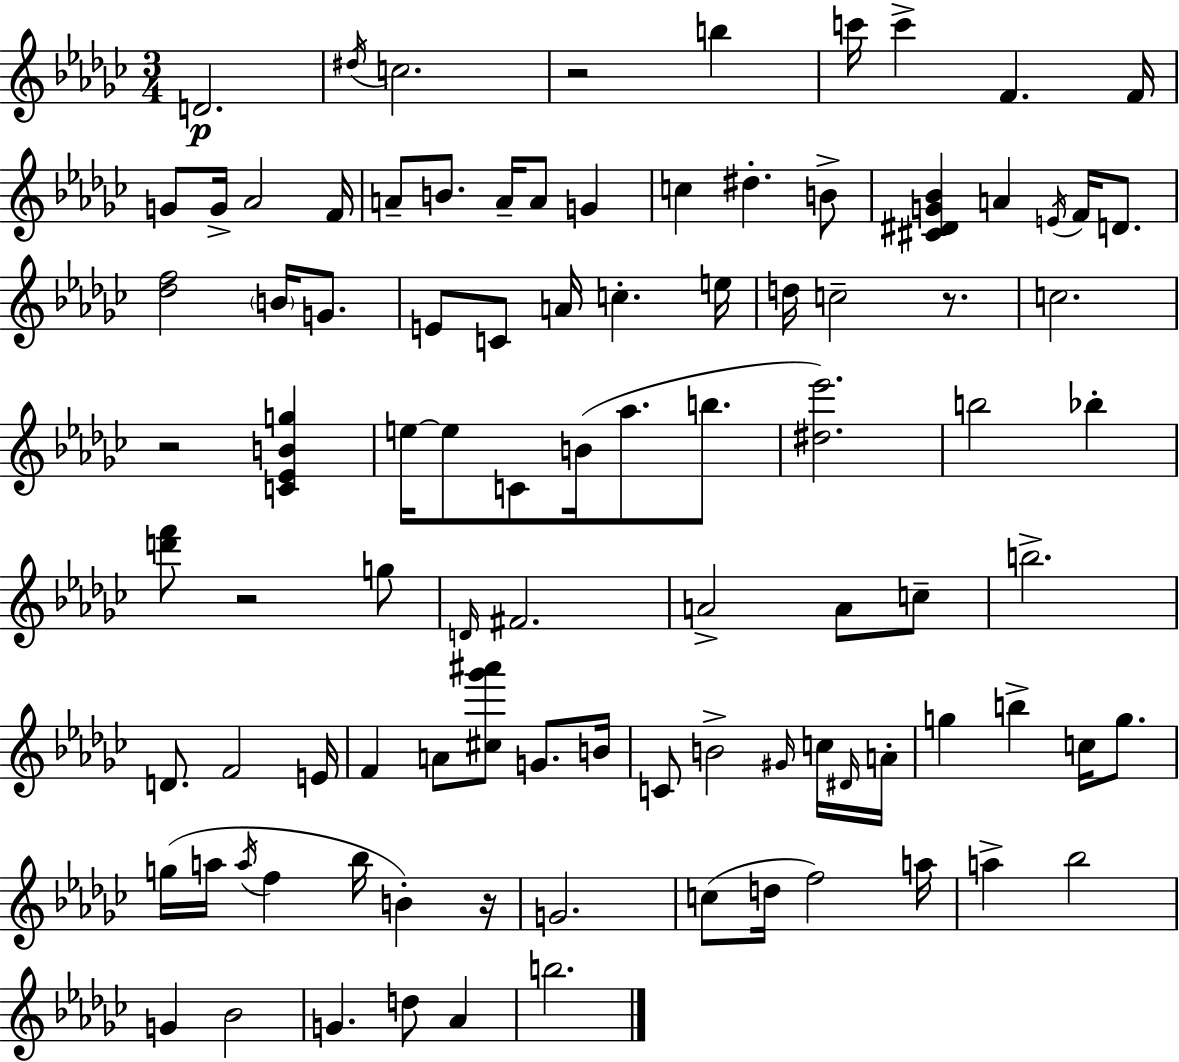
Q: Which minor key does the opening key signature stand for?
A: Eb minor